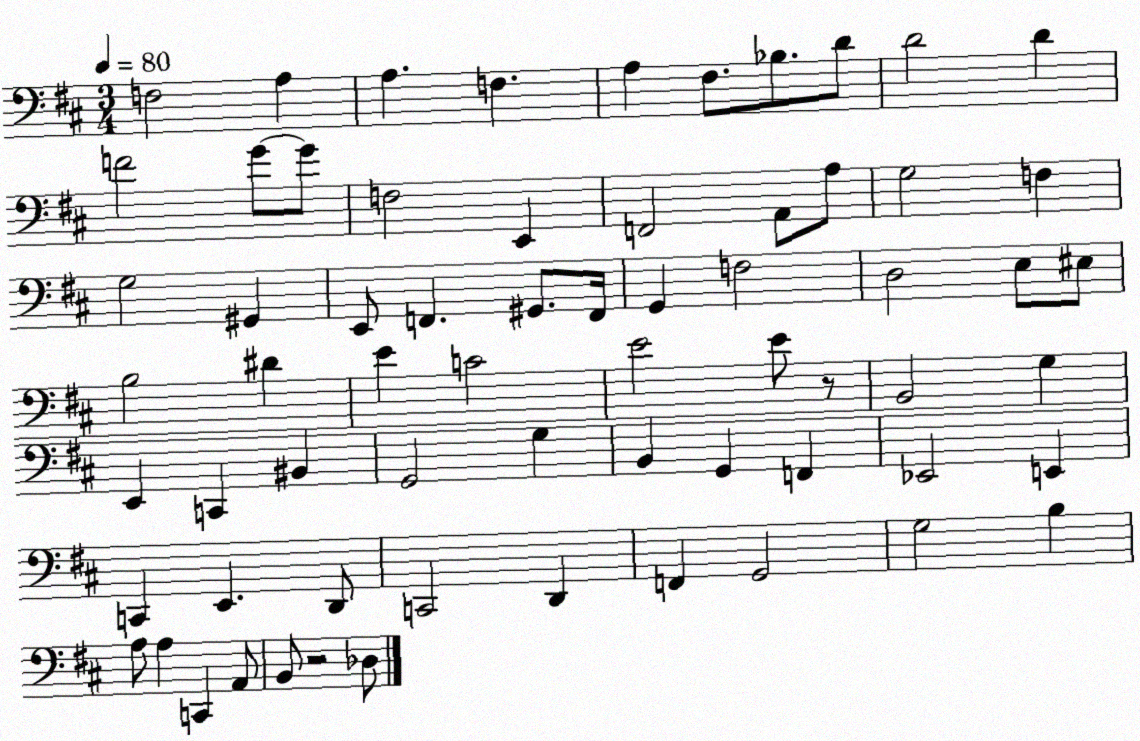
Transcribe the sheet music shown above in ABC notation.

X:1
T:
M:3/4
L:1/8
Q:1/4=80
K:D clef=bass
=F,4 A,2 | A,3 =F,3 | A,2 F,3/2 _B,3/2 D | D4 D2 |
=F4 G- G | =F,4 E,,2 | =F,,4 A,, A, | G,4 =F,2 |
G,4 ^G,,2 | E,, =F,,3 ^G,,3/2 =F,,/2 | G,,2 =F,4 | D,4 E, ^E, |
B,4 ^D2 | E2 =C4 | E4 E z | B,,4 G,2 |
E,,2 =C,,2 ^B,,2 | G,,4 G,2 | B,,2 G,,2 =F,,2 | _E,,4 =E,,2 |
=C,,2 E,,3 D,, | =C,,4 D,,2 | =F,,2 G,,4 | G,4 B,2 |
A, A,2 =C,,2 A,, | B,, z4 _D, |]